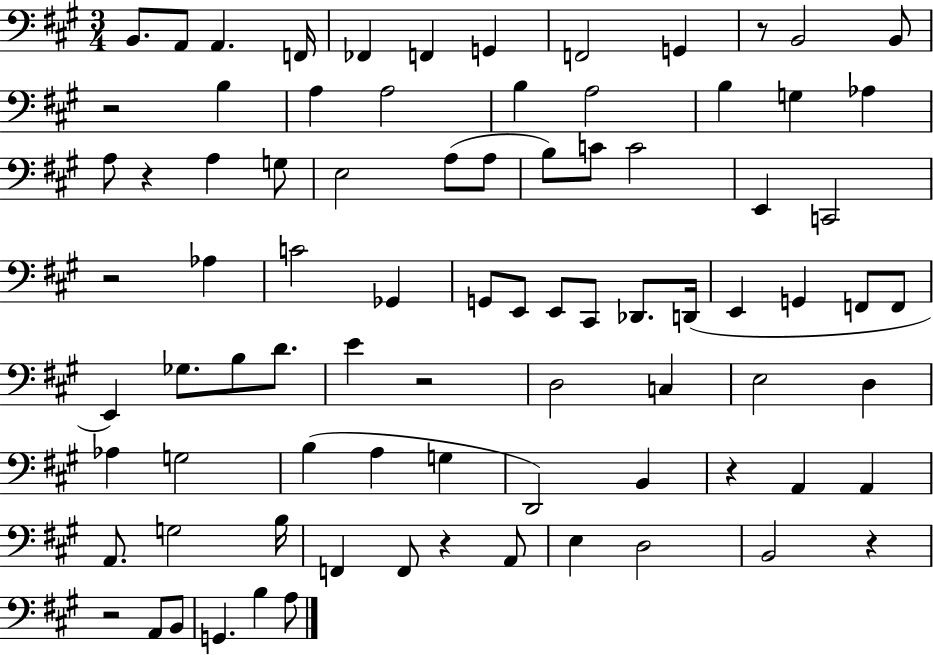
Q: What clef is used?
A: bass